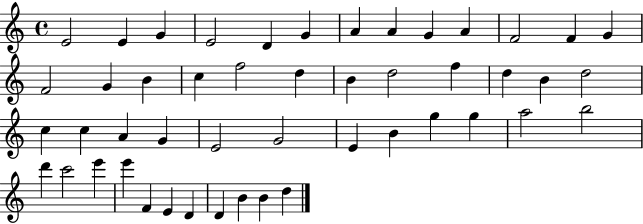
{
  \clef treble
  \time 4/4
  \defaultTimeSignature
  \key c \major
  e'2 e'4 g'4 | e'2 d'4 g'4 | a'4 a'4 g'4 a'4 | f'2 f'4 g'4 | \break f'2 g'4 b'4 | c''4 f''2 d''4 | b'4 d''2 f''4 | d''4 b'4 d''2 | \break c''4 c''4 a'4 g'4 | e'2 g'2 | e'4 b'4 g''4 g''4 | a''2 b''2 | \break d'''4 c'''2 e'''4 | e'''4 f'4 e'4 d'4 | d'4 b'4 b'4 d''4 | \bar "|."
}